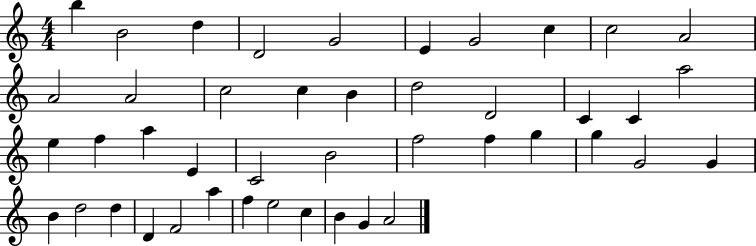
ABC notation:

X:1
T:
M:4/4
L:1/8
K:C
b2 B4 d2 | D4 G4 | E2 G4 c2 | c4 A4 |
A4 A4 | c4 c2 B2 | d4 D4 | C2 C2 a4 |
e2 f2 a2 E2 | C4 B4 | f4 f2 g2 | g2 G4 G2 |
B2 d4 d2 | D2 F4 a2 | f2 e4 c2 | B2 G2 A4 |]